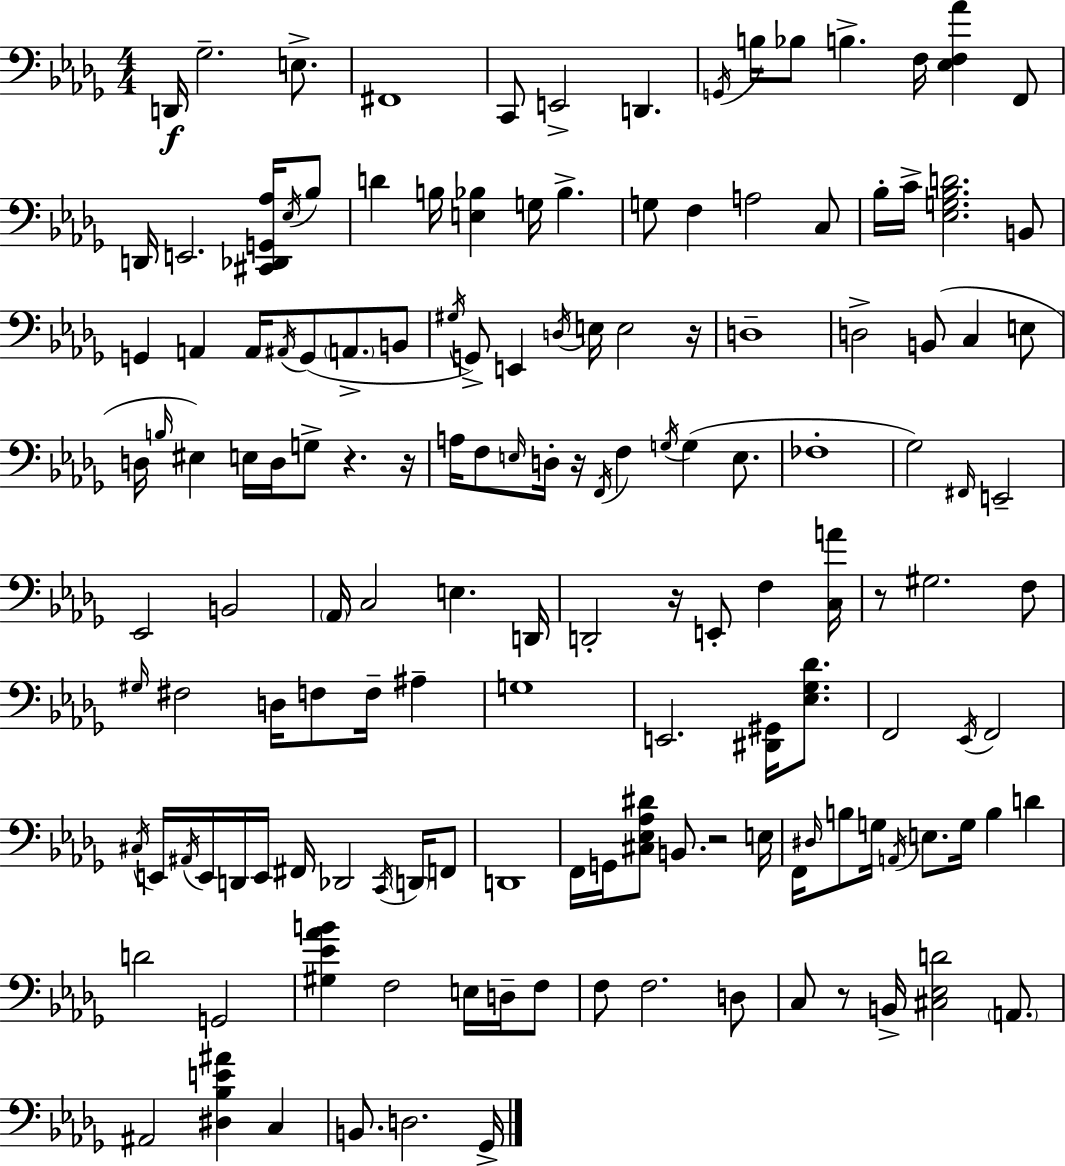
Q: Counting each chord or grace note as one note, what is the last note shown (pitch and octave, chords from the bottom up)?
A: Gb2